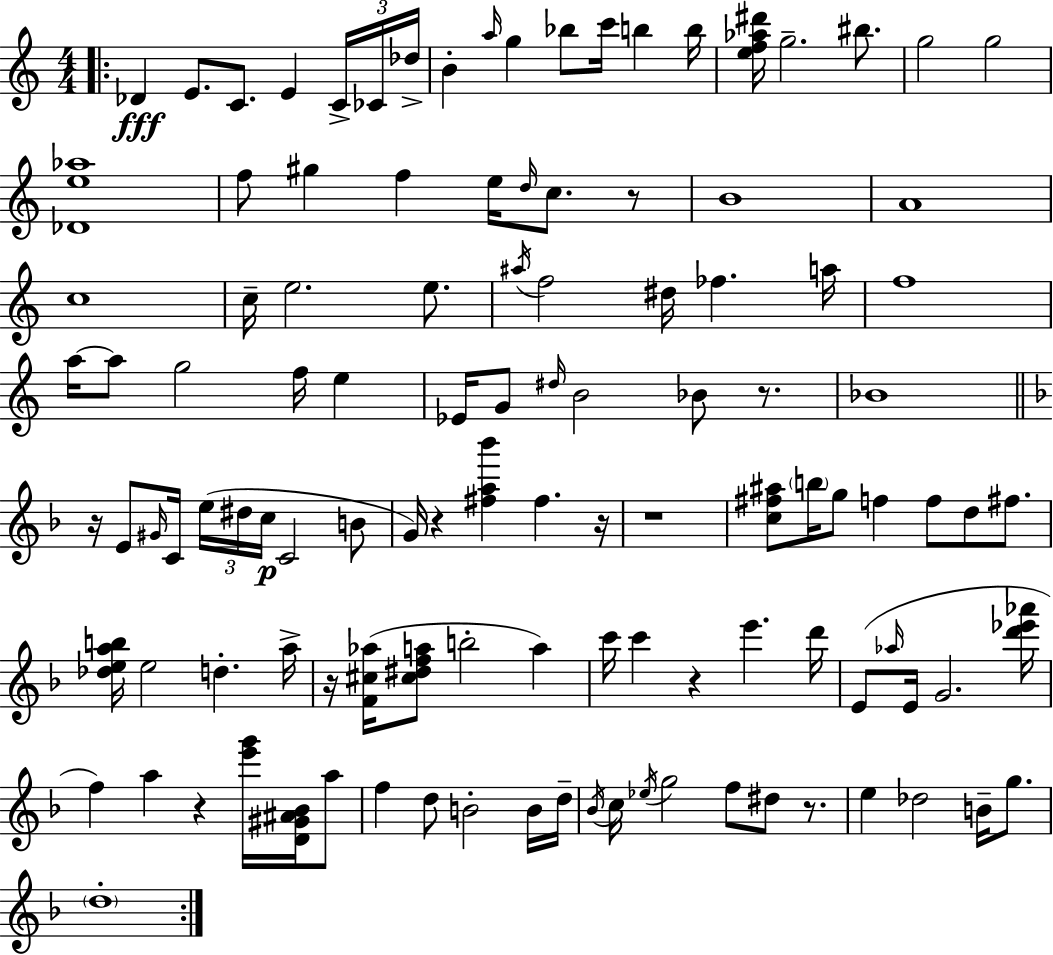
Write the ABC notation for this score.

X:1
T:
M:4/4
L:1/8
K:Am
|: !fff!_D2 E3/2 C3/2 E2 (3!accent!C/2 _C/2 !accent!_d/2 | .B2 {a/2} g2 _b c'/2 =b2 =b/2 | [ef_a^d']/2 !tenuto!g6 ^b3/2 | g4 g4 |
[_De_a]8 | f ^g2 f2 e/2 {d/2} c3/2 z | B8 | A8 |
c8 | !tenuto!c/2 e6 e3/2 | {/^a/2} f4 ^d/2 _f3 =a/2 | f8 |
a/2- a g4 f/2 e2 | _E/2 G {^d/2} B4 _B z3/2 | _B8 ||
K:Dm
z/2 E {^G/2} C/2 (3(e/2 ^d/2 !p!c/2 C4 =B | G/2) z2 [^fab']2 ^f3 z/2 | z8 | [c^f^a] =b/2 g =f2 =f d ^f3/2 |
[_dea=b]/2 e4 .=d3 !accent!a/2 | z/2 ([F^c_a]/2 [^c^df=a] .=b4 =a2) | c'/2 c'2 z2 e'3 d'/2 | (E {_a/2} E/2 G6 [d'_e'_a']/2 |
f2) a2 z2 [e'g']/2 [D^G^AB]/2 =a | f2 d .=B4 =B/2 !tenuto!d/2 | {/B/2} c/2 {/_e/2} g4 f ^d z3/2 | e2 _d4 !tenuto!=B/2 g3/2 |
.d8 :|